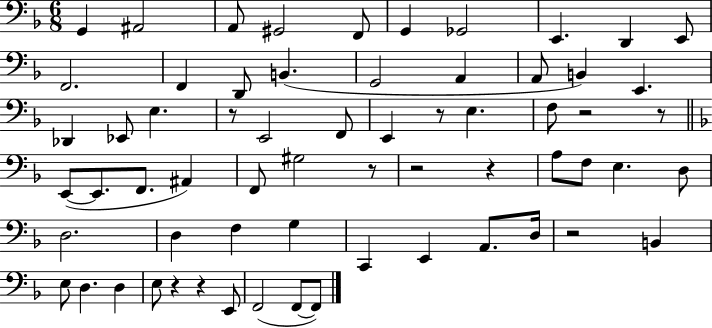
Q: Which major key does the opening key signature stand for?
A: F major